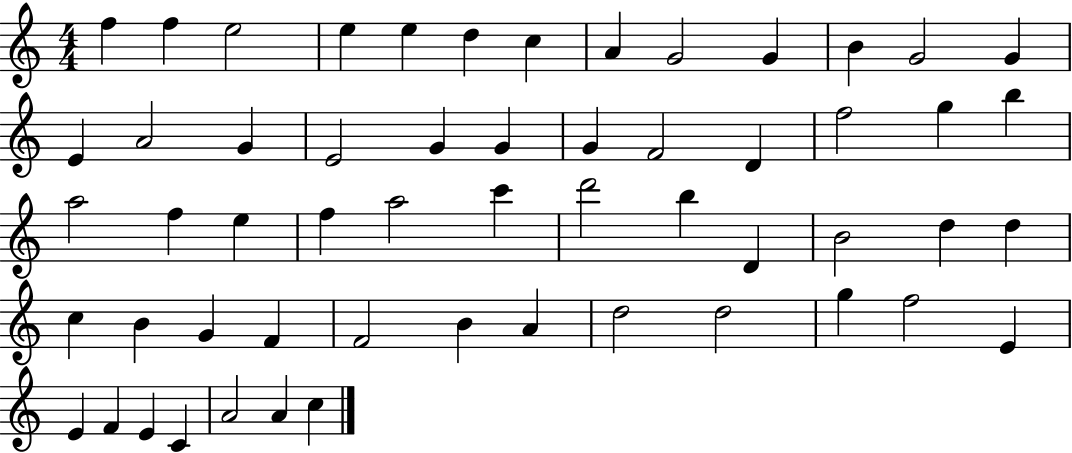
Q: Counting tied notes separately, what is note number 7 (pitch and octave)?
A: C5